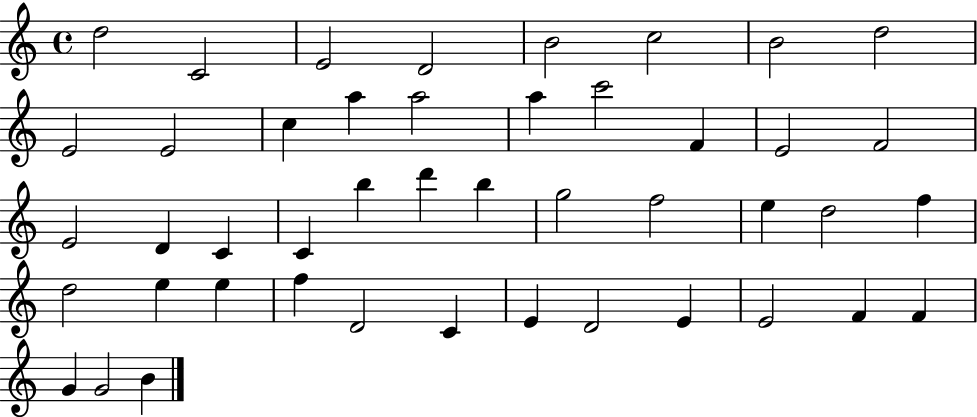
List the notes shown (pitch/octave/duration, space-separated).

D5/h C4/h E4/h D4/h B4/h C5/h B4/h D5/h E4/h E4/h C5/q A5/q A5/h A5/q C6/h F4/q E4/h F4/h E4/h D4/q C4/q C4/q B5/q D6/q B5/q G5/h F5/h E5/q D5/h F5/q D5/h E5/q E5/q F5/q D4/h C4/q E4/q D4/h E4/q E4/h F4/q F4/q G4/q G4/h B4/q